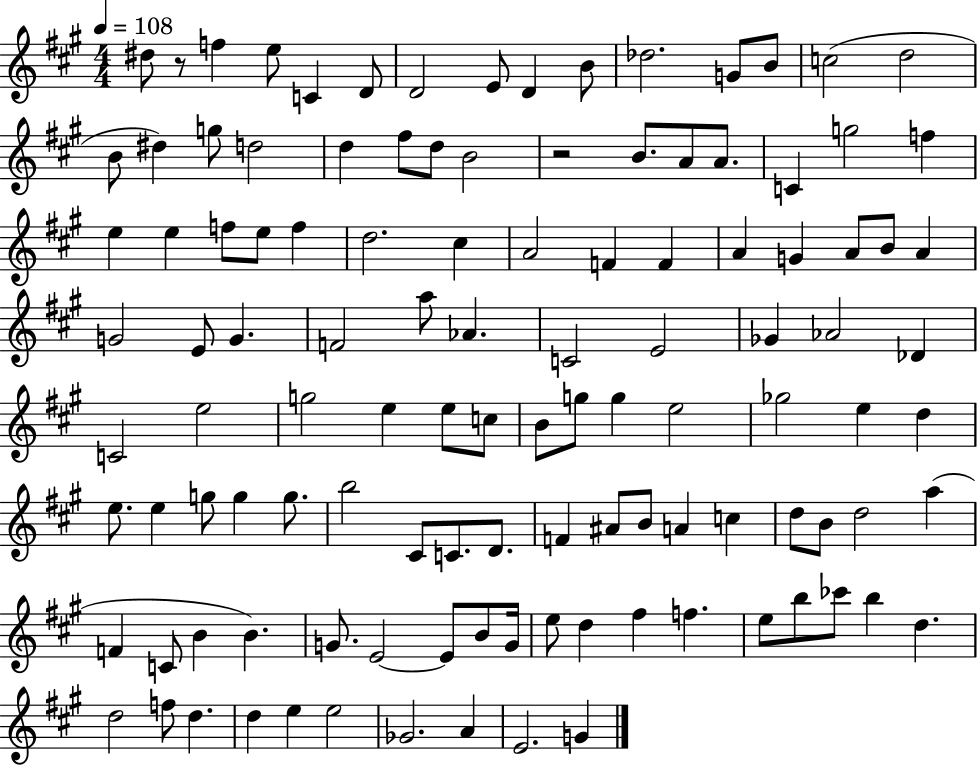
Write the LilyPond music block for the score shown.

{
  \clef treble
  \numericTimeSignature
  \time 4/4
  \key a \major
  \tempo 4 = 108
  dis''8 r8 f''4 e''8 c'4 d'8 | d'2 e'8 d'4 b'8 | des''2. g'8 b'8 | c''2( d''2 | \break b'8 dis''4) g''8 d''2 | d''4 fis''8 d''8 b'2 | r2 b'8. a'8 a'8. | c'4 g''2 f''4 | \break e''4 e''4 f''8 e''8 f''4 | d''2. cis''4 | a'2 f'4 f'4 | a'4 g'4 a'8 b'8 a'4 | \break g'2 e'8 g'4. | f'2 a''8 aes'4. | c'2 e'2 | ges'4 aes'2 des'4 | \break c'2 e''2 | g''2 e''4 e''8 c''8 | b'8 g''8 g''4 e''2 | ges''2 e''4 d''4 | \break e''8. e''4 g''8 g''4 g''8. | b''2 cis'8 c'8. d'8. | f'4 ais'8 b'8 a'4 c''4 | d''8 b'8 d''2 a''4( | \break f'4 c'8 b'4 b'4.) | g'8. e'2~ e'8 b'8 g'16 | e''8 d''4 fis''4 f''4. | e''8 b''8 ces'''8 b''4 d''4. | \break d''2 f''8 d''4. | d''4 e''4 e''2 | ges'2. a'4 | e'2. g'4 | \break \bar "|."
}